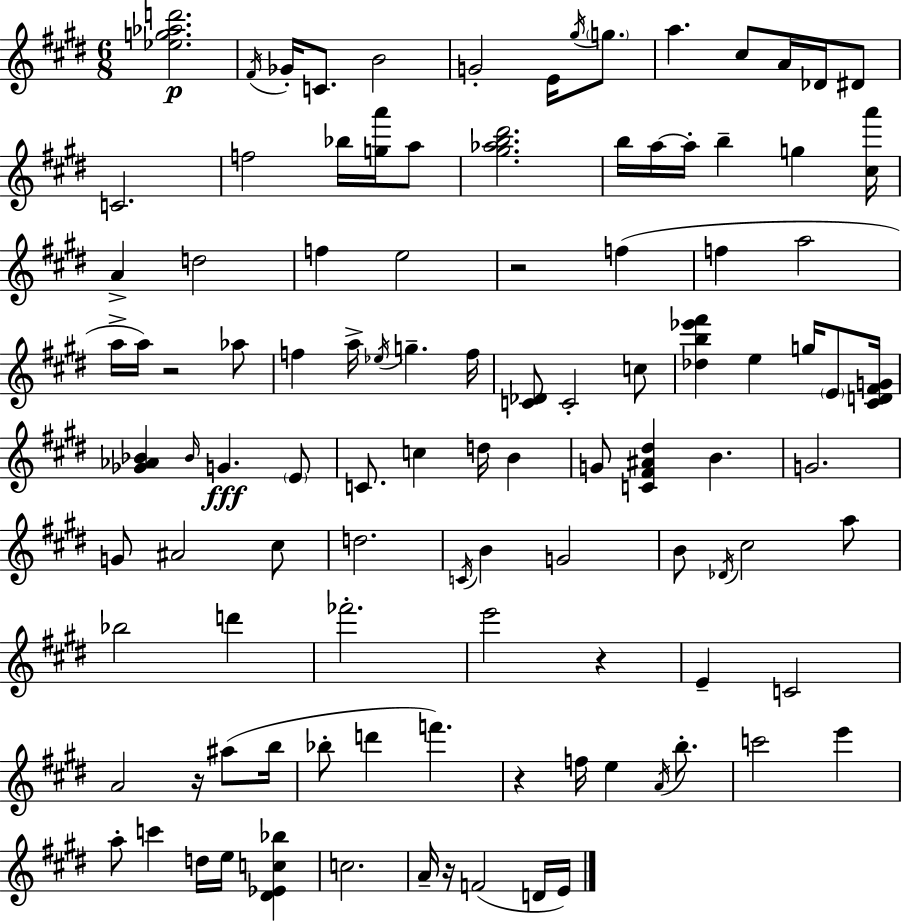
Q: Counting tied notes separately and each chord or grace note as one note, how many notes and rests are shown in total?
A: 106